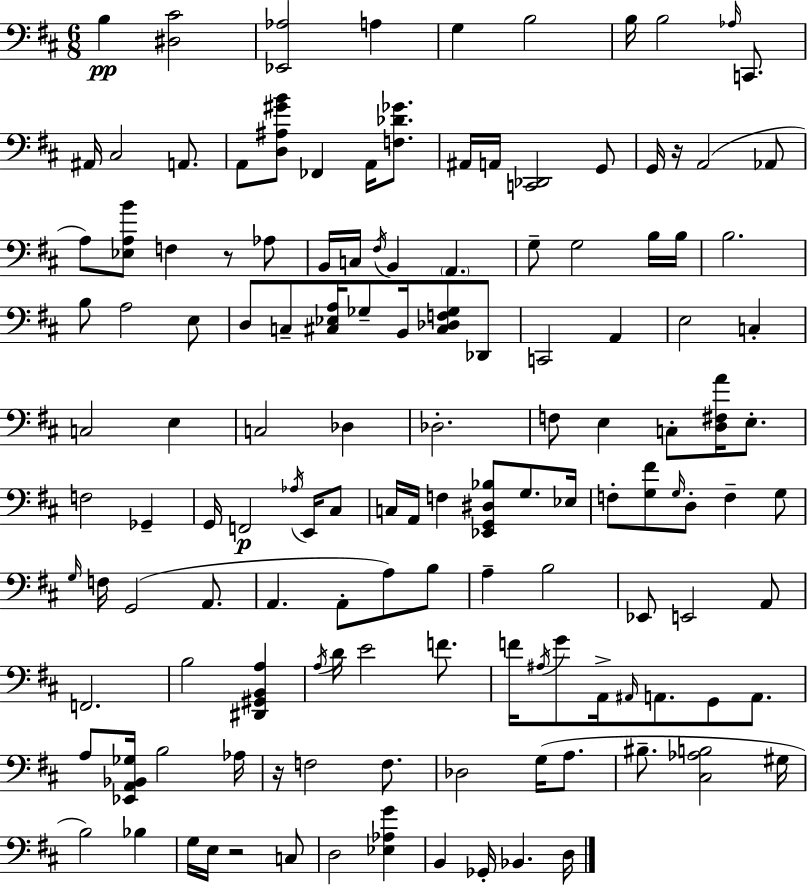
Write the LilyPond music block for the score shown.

{
  \clef bass
  \numericTimeSignature
  \time 6/8
  \key d \major
  b4\pp <dis cis'>2 | <ees, aes>2 a4 | g4 b2 | b16 b2 \grace { aes16 } c,8. | \break ais,16 cis2 a,8. | a,8 <d ais gis' b'>8 fes,4 a,16 <f des' ges'>8. | ais,16 a,16 <c, des,>2 g,8 | g,16 r16 a,2( aes,8 | \break a8) <ees a b'>8 f4 r8 aes8 | b,16 c16 \acciaccatura { fis16 } b,4 \parenthesize a,4. | g8-- g2 b16 b16 | b2. | \break b8 a2 e8 | d8 c8-- <cis ees a>16 ges8-- b,16 <cis des f ges>8 des,8 | c,2 a,4 | e2 c4-. | \break c2 e4 | c2 des4 | des2.-. | f8 e4 c8-. <d fis a'>16 e8.-. | \break f2 ges,4-- | g,16 f,2\p \acciaccatura { aes16 } e,16 cis8 | c16 a,16 f4 <ees, g, dis bes>8 g8. ees16 | f8-. <g fis'>8 \grace { g16 } d8-. f4-- g8 | \break \grace { g16 } f16 g,2( a,8. | a,4. a,8-. a8) b8 | a4-- b2 | ees,8 e,2 a,8 | \break f,2. | b2 <dis, gis, b, a>4 | \acciaccatura { a16 } d'16 e'2 f'8. | f'16 \acciaccatura { ais16 } g'8 a,16-> \grace { ais,16 } a,8. g,8 a,8. | \break a8 <ees, a, bes, ges>16 b2 aes16 | r16 f2 f8. | des2 g16( a8. | bis8.-- <cis aes b>2 gis16 | \break b2) bes4 | g16 e16 r2 c8 | d2 <ees aes g'>4 | b,4 ges,16-. bes,4. d16 | \break \bar "|."
}